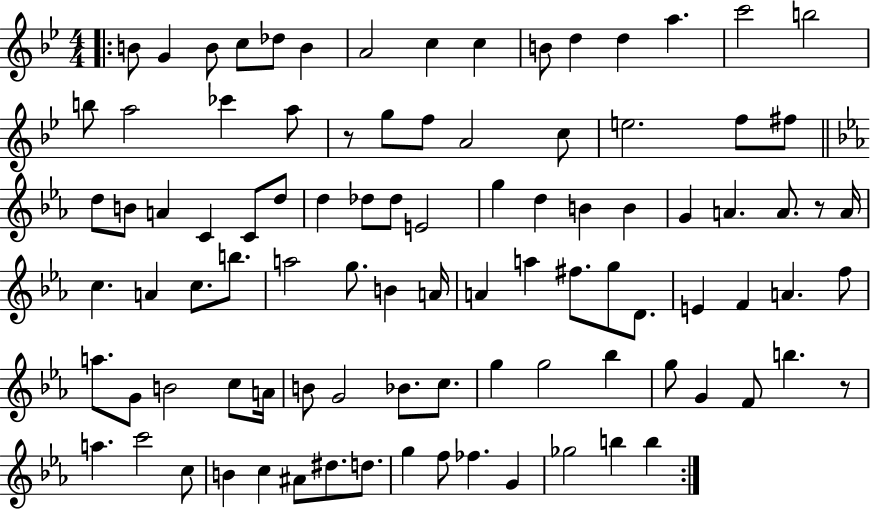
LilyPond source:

{
  \clef treble
  \numericTimeSignature
  \time 4/4
  \key bes \major
  \repeat volta 2 { \bar ".|:" b'8 g'4 b'8 c''8 des''8 b'4 | a'2 c''4 c''4 | b'8 d''4 d''4 a''4. | c'''2 b''2 | \break b''8 a''2 ces'''4 a''8 | r8 g''8 f''8 a'2 c''8 | e''2. f''8 fis''8 | \bar "||" \break \key ees \major d''8 b'8 a'4 c'4 c'8 d''8 | d''4 des''8 des''8 e'2 | g''4 d''4 b'4 b'4 | g'4 a'4. a'8. r8 a'16 | \break c''4. a'4 c''8. b''8. | a''2 g''8. b'4 a'16 | a'4 a''4 fis''8. g''8 d'8. | e'4 f'4 a'4. f''8 | \break a''8. g'8 b'2 c''8 a'16 | b'8 g'2 bes'8. c''8. | g''4 g''2 bes''4 | g''8 g'4 f'8 b''4. r8 | \break a''4. c'''2 c''8 | b'4 c''4 ais'8 dis''8. d''8. | g''4 f''8 fes''4. g'4 | ges''2 b''4 b''4 | \break }
}